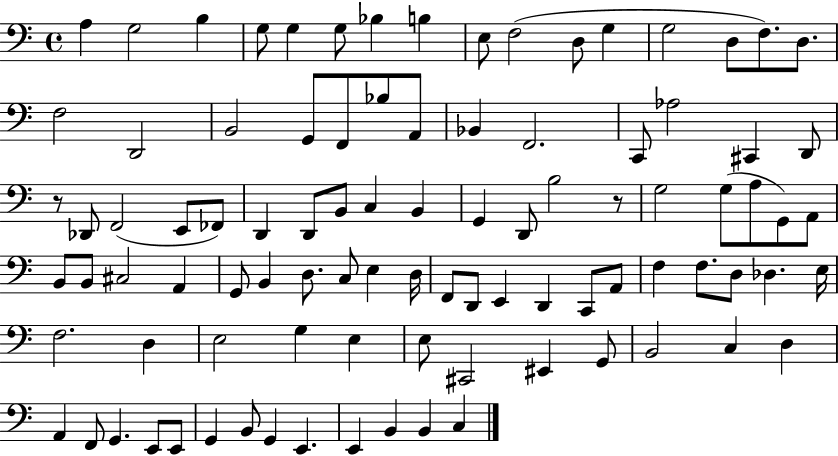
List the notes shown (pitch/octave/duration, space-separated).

A3/q G3/h B3/q G3/e G3/q G3/e Bb3/q B3/q E3/e F3/h D3/e G3/q G3/h D3/e F3/e. D3/e. F3/h D2/h B2/h G2/e F2/e Bb3/e A2/e Bb2/q F2/h. C2/e Ab3/h C#2/q D2/e R/e Db2/e F2/h E2/e Fb2/e D2/q D2/e B2/e C3/q B2/q G2/q D2/e B3/h R/e G3/h G3/e A3/e G2/e A2/e B2/e B2/e C#3/h A2/q G2/e B2/q D3/e. C3/e E3/q D3/s F2/e D2/e E2/q D2/q C2/e A2/e F3/q F3/e. D3/e Db3/q. E3/s F3/h. D3/q E3/h G3/q E3/q E3/e C#2/h E#2/q G2/e B2/h C3/q D3/q A2/q F2/e G2/q. E2/e E2/e G2/q B2/e G2/q E2/q. E2/q B2/q B2/q C3/q